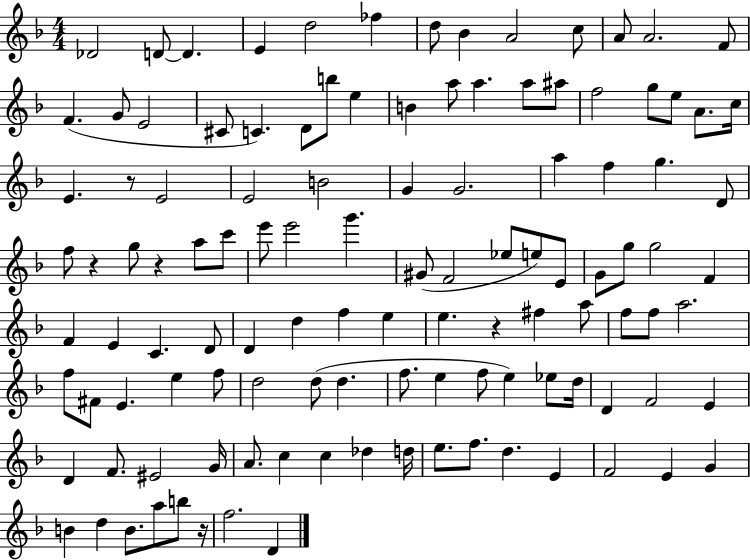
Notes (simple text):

Db4/h D4/e D4/q. E4/q D5/h Fb5/q D5/e Bb4/q A4/h C5/e A4/e A4/h. F4/e F4/q. G4/e E4/h C#4/e C4/q. D4/e B5/e E5/q B4/q A5/e A5/q. A5/e A#5/e F5/h G5/e E5/e A4/e. C5/s E4/q. R/e E4/h E4/h B4/h G4/q G4/h. A5/q F5/q G5/q. D4/e F5/e R/q G5/e R/q A5/e C6/e E6/e E6/h G6/q. G#4/e F4/h Eb5/e E5/e E4/e G4/e G5/e G5/h F4/q F4/q E4/q C4/q. D4/e D4/q D5/q F5/q E5/q E5/q. R/q F#5/q A5/e F5/e F5/e A5/h. F5/e F#4/e E4/q. E5/q F5/e D5/h D5/e D5/q. F5/e. E5/q F5/e E5/q Eb5/e D5/s D4/q F4/h E4/q D4/q F4/e. E#4/h G4/s A4/e. C5/q C5/q Db5/q D5/s E5/e. F5/e. D5/q. E4/q F4/h E4/q G4/q B4/q D5/q B4/e. A5/e B5/e R/s F5/h. D4/q